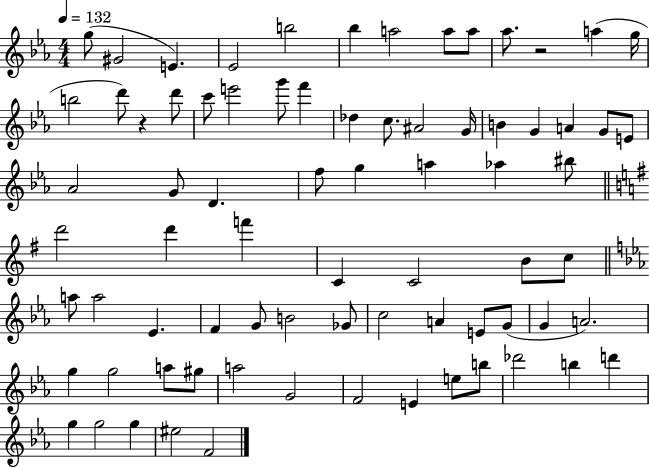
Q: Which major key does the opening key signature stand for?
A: Eb major